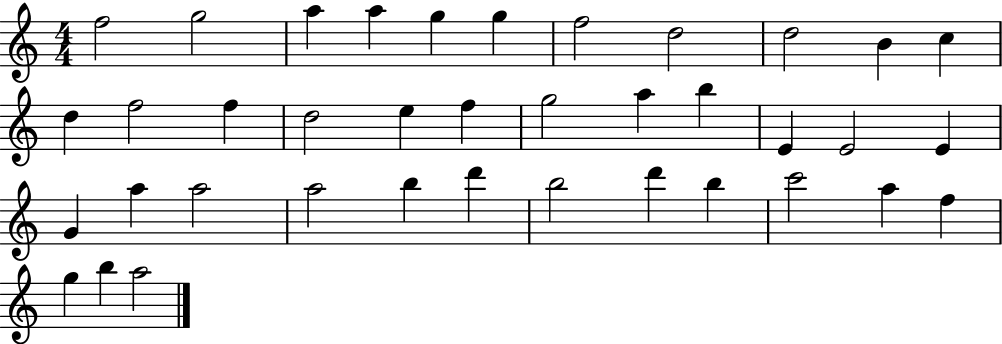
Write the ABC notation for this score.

X:1
T:
M:4/4
L:1/8
K:C
f4 g4 | a2 a2 g2 g2 | f4 d4 | d4 B2 c2 |
d2 f4 f2 | d4 e2 f2 | g4 a2 b2 | E2 E4 E2 |
G2 a2 a4 | a4 b2 d'2 | b4 d'2 b2 | c'4 a2 f2 |
g2 b2 a4 |]